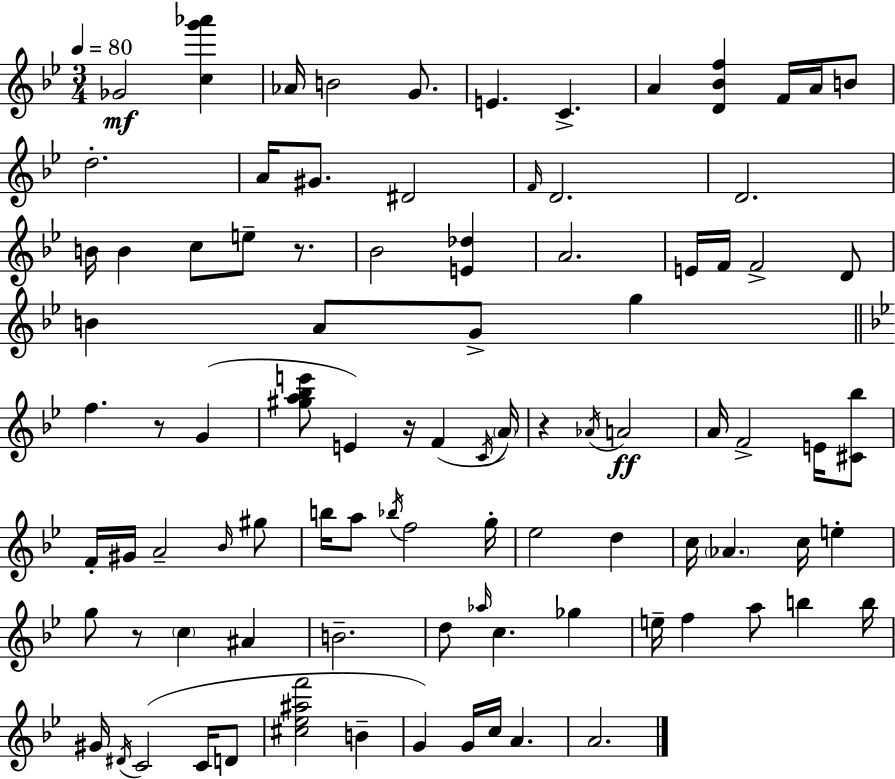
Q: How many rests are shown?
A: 5